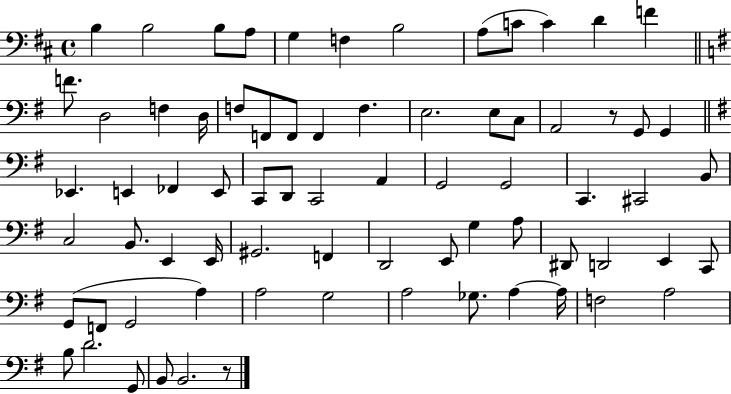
B3/q B3/h B3/e A3/e G3/q F3/q B3/h A3/e C4/e C4/q D4/q F4/q F4/e. D3/h F3/q D3/s F3/e F2/e F2/e F2/q F3/q. E3/h. E3/e C3/e A2/h R/e G2/e G2/q Eb2/q. E2/q Fb2/q E2/e C2/e D2/e C2/h A2/q G2/h G2/h C2/q. C#2/h B2/e C3/h B2/e. E2/q E2/s G#2/h. F2/q D2/h E2/e G3/q A3/e D#2/e D2/h E2/q C2/e G2/e F2/e G2/h A3/q A3/h G3/h A3/h Gb3/e. A3/q A3/s F3/h A3/h B3/e D4/h. G2/e B2/e B2/h. R/e